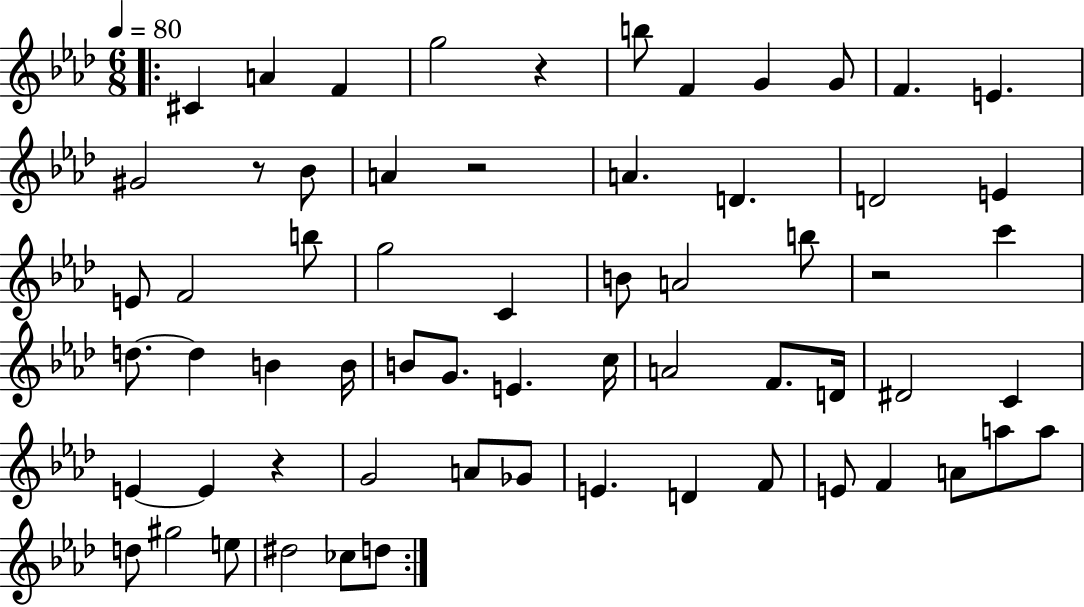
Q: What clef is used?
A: treble